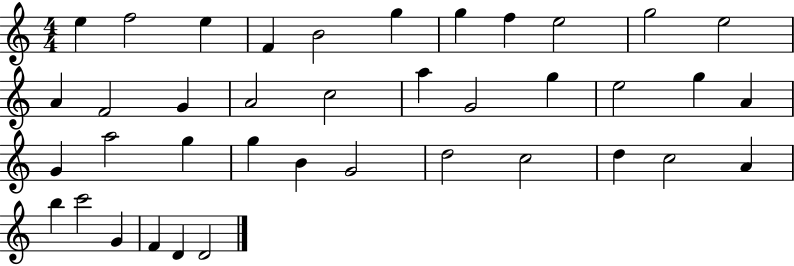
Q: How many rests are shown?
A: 0